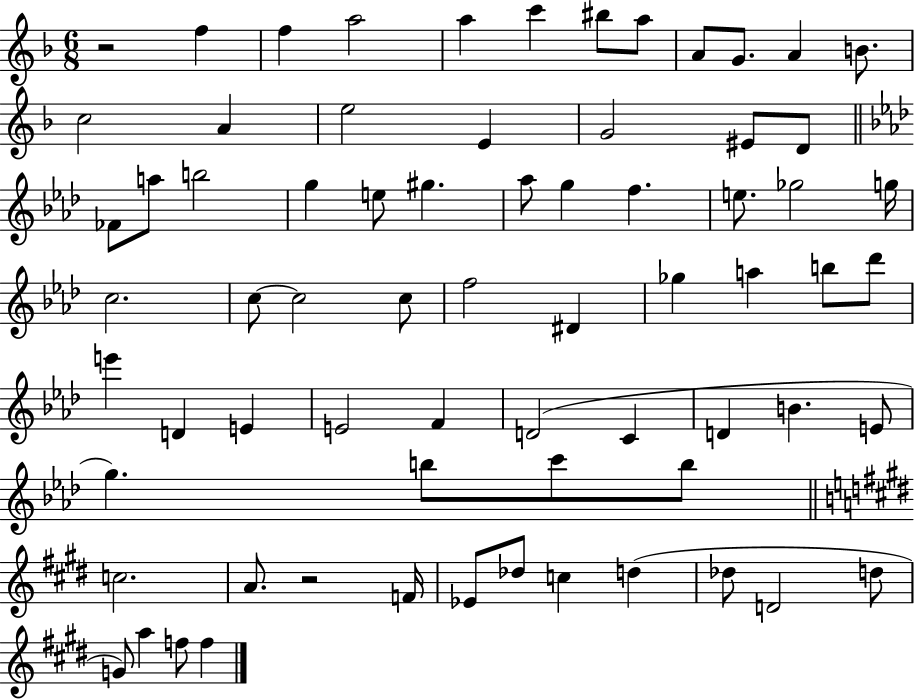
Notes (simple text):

R/h F5/q F5/q A5/h A5/q C6/q B#5/e A5/e A4/e G4/e. A4/q B4/e. C5/h A4/q E5/h E4/q G4/h E#4/e D4/e Fb4/e A5/e B5/h G5/q E5/e G#5/q. Ab5/e G5/q F5/q. E5/e. Gb5/h G5/s C5/h. C5/e C5/h C5/e F5/h D#4/q Gb5/q A5/q B5/e Db6/e E6/q D4/q E4/q E4/h F4/q D4/h C4/q D4/q B4/q. E4/e G5/q. B5/e C6/e B5/e C5/h. A4/e. R/h F4/s Eb4/e Db5/e C5/q D5/q Db5/e D4/h D5/e G4/e A5/q F5/e F5/q